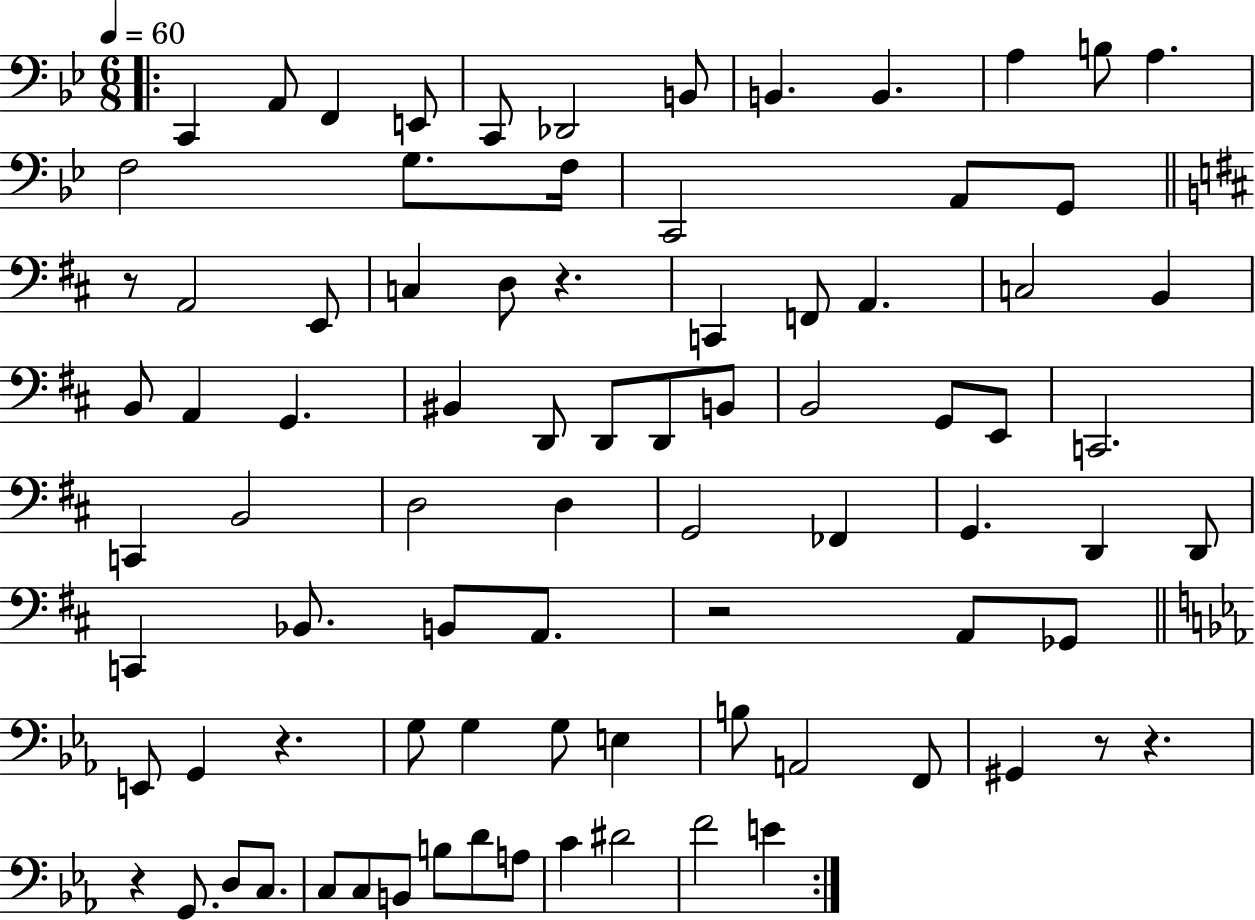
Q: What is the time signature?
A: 6/8